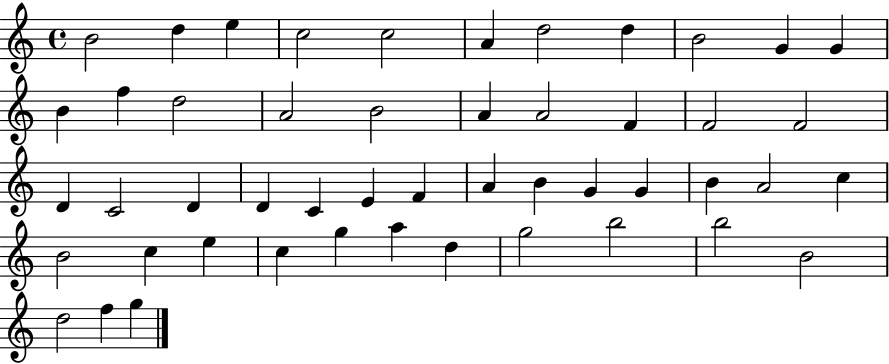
B4/h D5/q E5/q C5/h C5/h A4/q D5/h D5/q B4/h G4/q G4/q B4/q F5/q D5/h A4/h B4/h A4/q A4/h F4/q F4/h F4/h D4/q C4/h D4/q D4/q C4/q E4/q F4/q A4/q B4/q G4/q G4/q B4/q A4/h C5/q B4/h C5/q E5/q C5/q G5/q A5/q D5/q G5/h B5/h B5/h B4/h D5/h F5/q G5/q